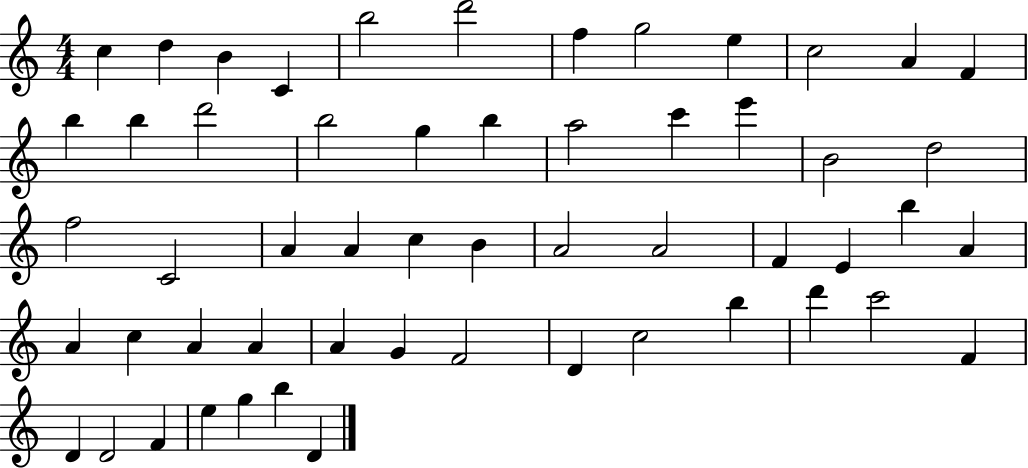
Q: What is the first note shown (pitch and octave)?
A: C5